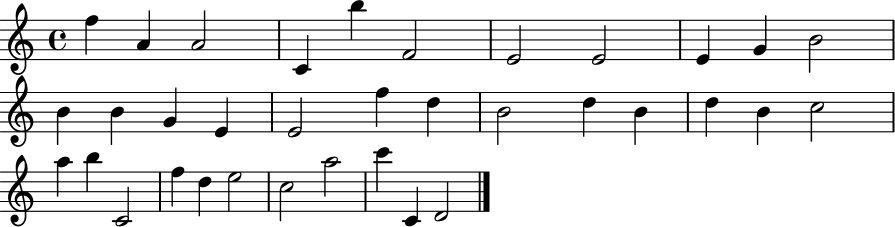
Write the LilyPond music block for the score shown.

{
  \clef treble
  \time 4/4
  \defaultTimeSignature
  \key c \major
  f''4 a'4 a'2 | c'4 b''4 f'2 | e'2 e'2 | e'4 g'4 b'2 | \break b'4 b'4 g'4 e'4 | e'2 f''4 d''4 | b'2 d''4 b'4 | d''4 b'4 c''2 | \break a''4 b''4 c'2 | f''4 d''4 e''2 | c''2 a''2 | c'''4 c'4 d'2 | \break \bar "|."
}